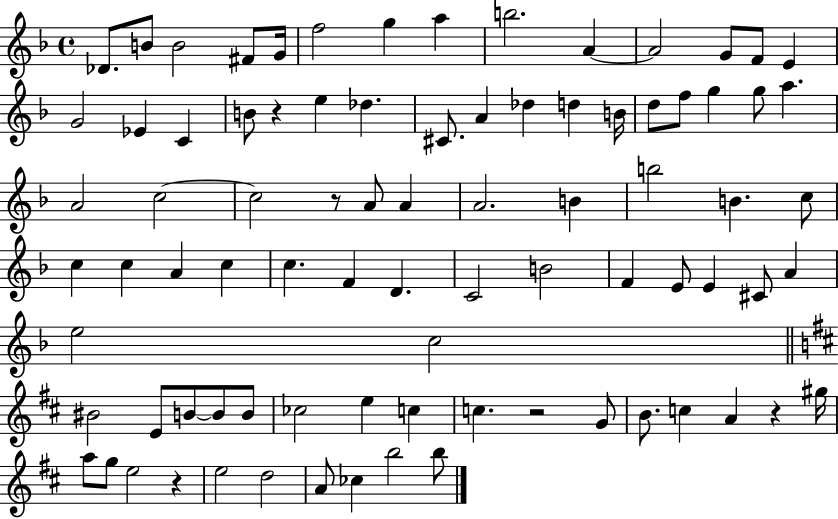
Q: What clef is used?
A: treble